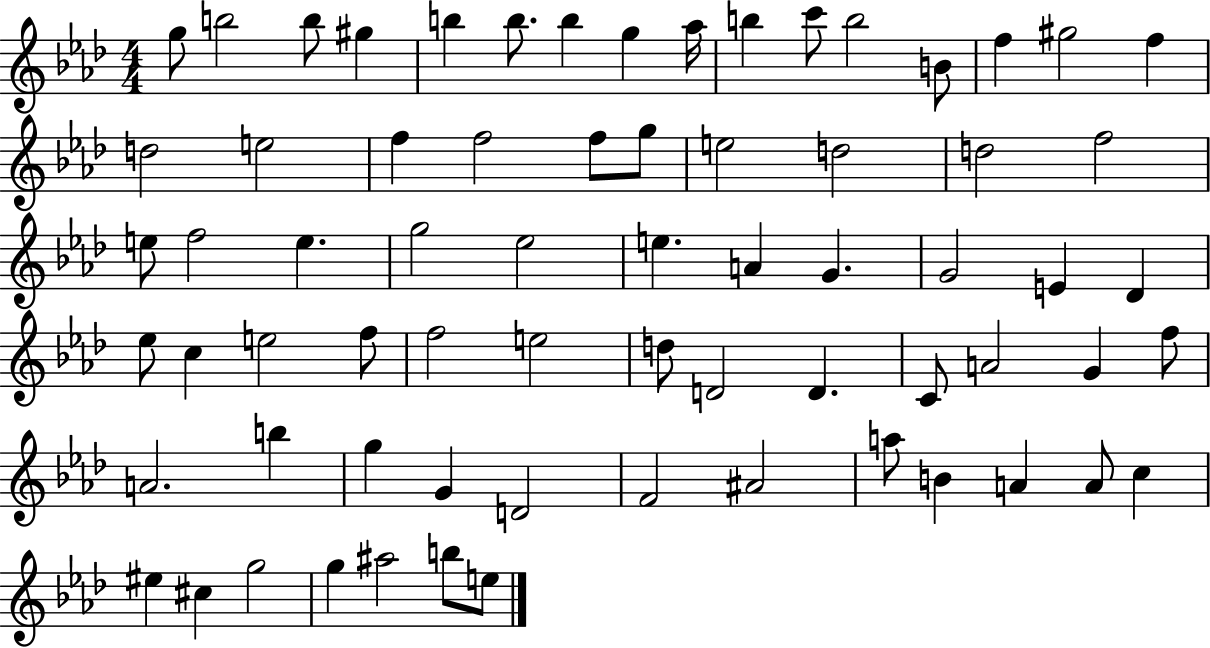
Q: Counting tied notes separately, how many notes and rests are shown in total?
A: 69